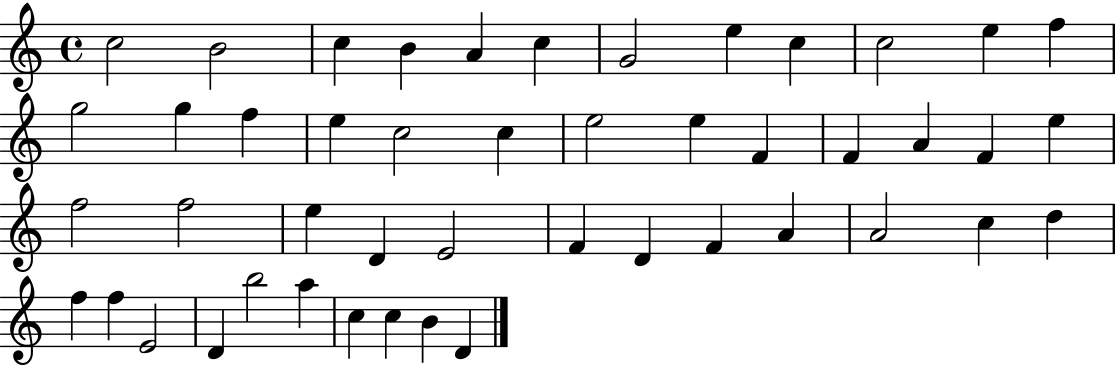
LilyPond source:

{
  \clef treble
  \time 4/4
  \defaultTimeSignature
  \key c \major
  c''2 b'2 | c''4 b'4 a'4 c''4 | g'2 e''4 c''4 | c''2 e''4 f''4 | \break g''2 g''4 f''4 | e''4 c''2 c''4 | e''2 e''4 f'4 | f'4 a'4 f'4 e''4 | \break f''2 f''2 | e''4 d'4 e'2 | f'4 d'4 f'4 a'4 | a'2 c''4 d''4 | \break f''4 f''4 e'2 | d'4 b''2 a''4 | c''4 c''4 b'4 d'4 | \bar "|."
}